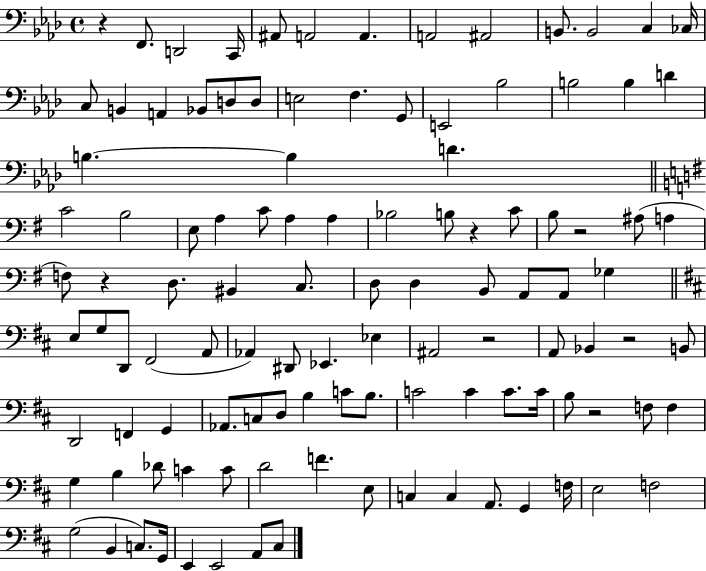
R/q F2/e. D2/h C2/s A#2/e A2/h A2/q. A2/h A#2/h B2/e. B2/h C3/q Cb3/s C3/e B2/q A2/q Bb2/e D3/e D3/e E3/h F3/q. G2/e E2/h Bb3/h B3/h B3/q D4/q B3/q. B3/q D4/q. C4/h B3/h E3/e A3/q C4/e A3/q A3/q Bb3/h B3/e R/q C4/e B3/e R/h A#3/e A3/q F3/e R/q D3/e. B#2/q C3/e. D3/e D3/q B2/e A2/e A2/e Gb3/q E3/e G3/e D2/e F#2/h A2/e Ab2/q D#2/e Eb2/q. Eb3/q A#2/h R/h A2/e Bb2/q R/h B2/e D2/h F2/q G2/q Ab2/e. C3/e D3/e B3/q C4/e B3/e. C4/h C4/q C4/e. C4/s B3/e R/h F3/e F3/q G3/q B3/q Db4/e C4/q C4/e D4/h F4/q. E3/e C3/q C3/q A2/e. G2/q F3/s E3/h F3/h G3/h B2/q C3/e. G2/s E2/q E2/h A2/e C#3/e